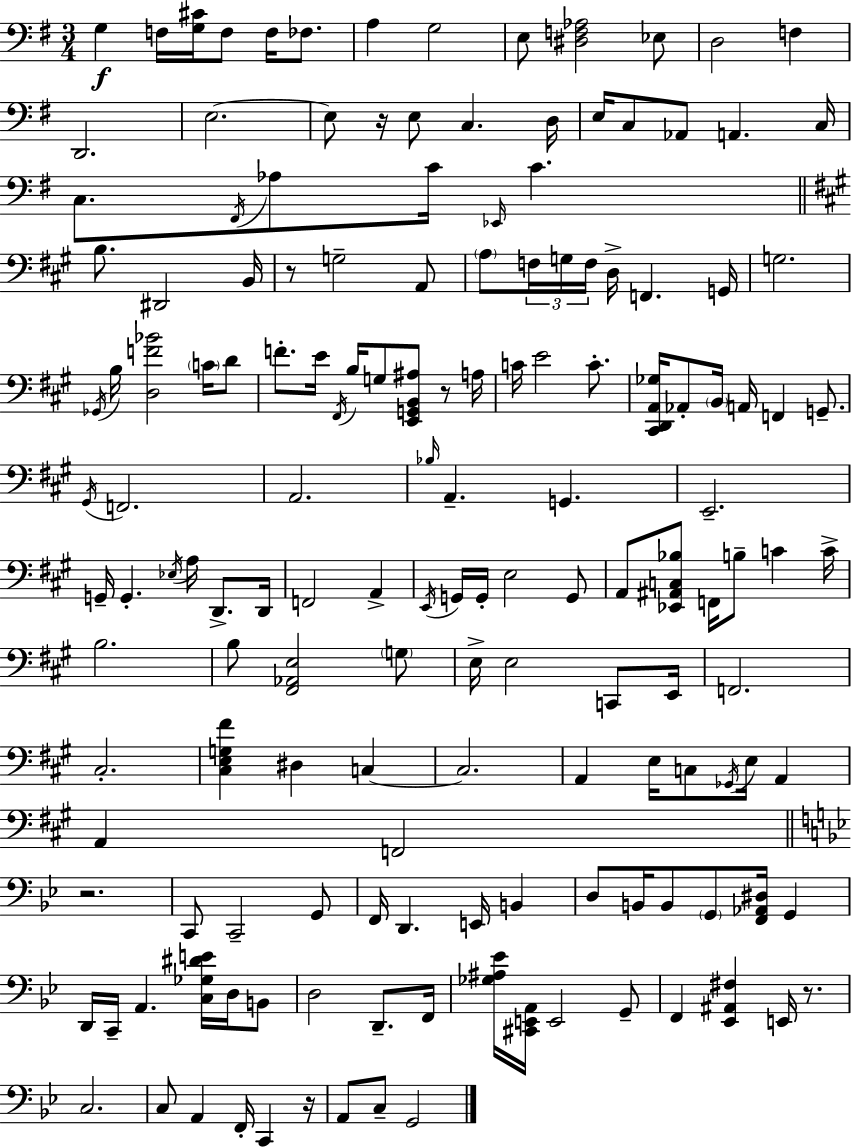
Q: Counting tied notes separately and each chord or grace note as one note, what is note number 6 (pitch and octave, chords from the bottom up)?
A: Fb3